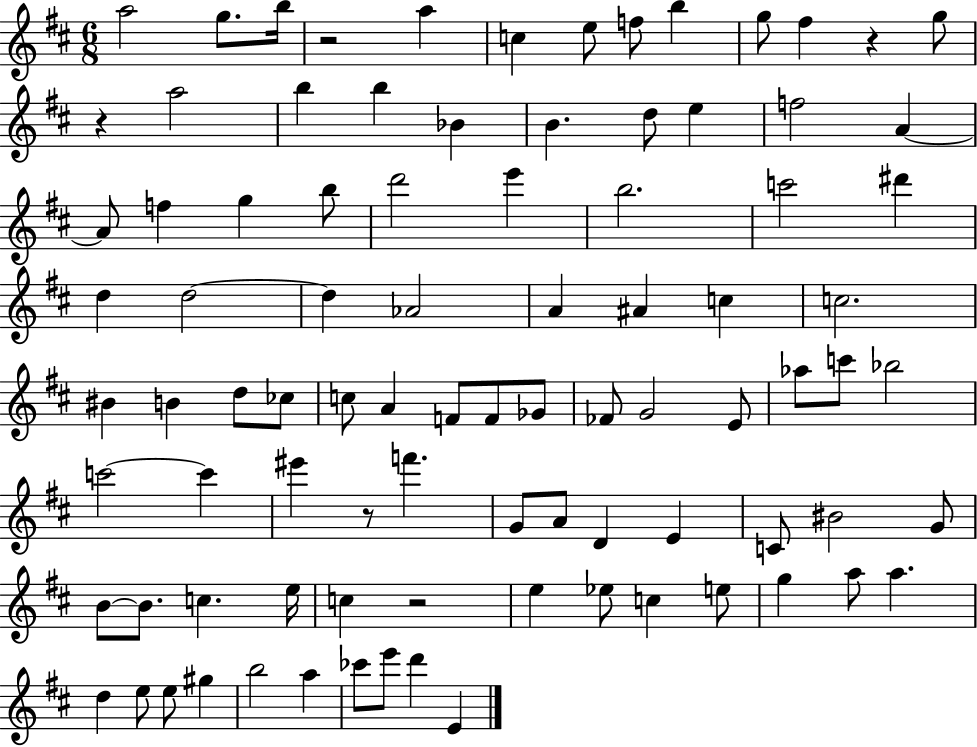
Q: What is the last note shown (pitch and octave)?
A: E4